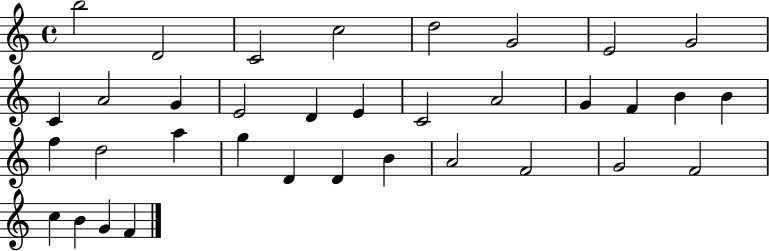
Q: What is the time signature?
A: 4/4